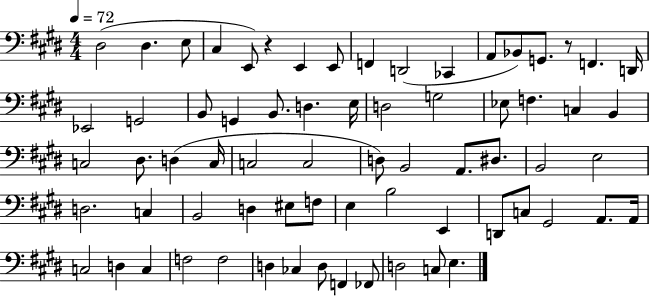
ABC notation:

X:1
T:
M:4/4
L:1/8
Q:1/4=72
K:E clef=bass
(D,4 D,3 E, | C,2 E,,) z2 E,,2 E,, | =F,,2 (=D,,4 _C,,2 | A,, _B,,) =G,,3/2 z =F,,3 =D,,/2 |
_E,,4 =G,,4 | B,, =G,,2 B,,3/2 =D,3 E,/2 | =D,4 =G,4 | _E, =F,3 =C,2 B,,2 |
=C,4 D,3/2 (=D,2 =C,/2 | =C,4 =C,4 | =D,) B,,4 A,,3/2 ^D,3/2 | B,,4 E,4 |
=D,6 =C,2 | B,,4 =D,2 ^E, =F, | E,2 B,4 E,,2 | =D,, =C, G,,4 A,,3/2 A,,/2 |
=C,4 =D,2 =C,2 | =F,4 =F,4 | =D,2 _C,2 =D, =F,,2 _F,, | =D,4 =C, E,3 |]